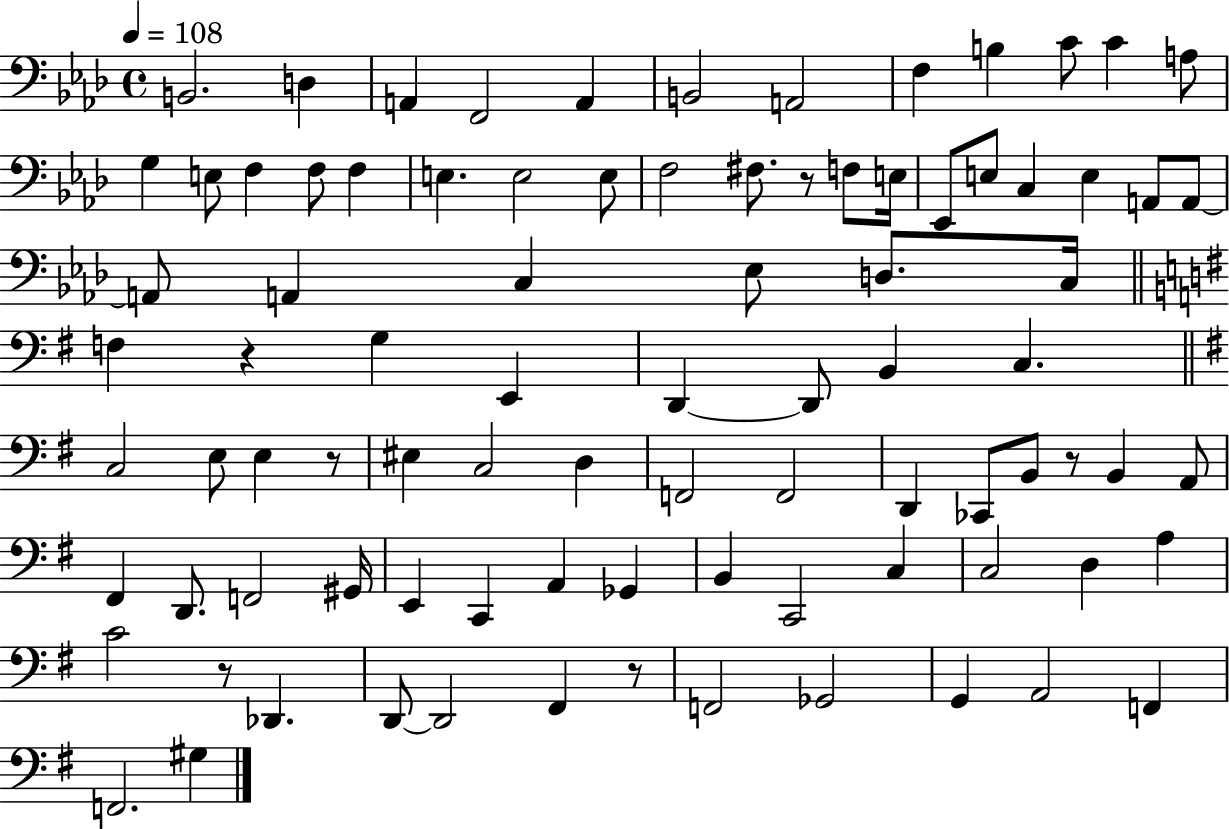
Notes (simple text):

B2/h. D3/q A2/q F2/h A2/q B2/h A2/h F3/q B3/q C4/e C4/q A3/e G3/q E3/e F3/q F3/e F3/q E3/q. E3/h E3/e F3/h F#3/e. R/e F3/e E3/s Eb2/e E3/e C3/q E3/q A2/e A2/e A2/e A2/q C3/q Eb3/e D3/e. C3/s F3/q R/q G3/q E2/q D2/q D2/e B2/q C3/q. C3/h E3/e E3/q R/e E#3/q C3/h D3/q F2/h F2/h D2/q Cb2/e B2/e R/e B2/q A2/e F#2/q D2/e. F2/h G#2/s E2/q C2/q A2/q Gb2/q B2/q C2/h C3/q C3/h D3/q A3/q C4/h R/e Db2/q. D2/e D2/h F#2/q R/e F2/h Gb2/h G2/q A2/h F2/q F2/h. G#3/q